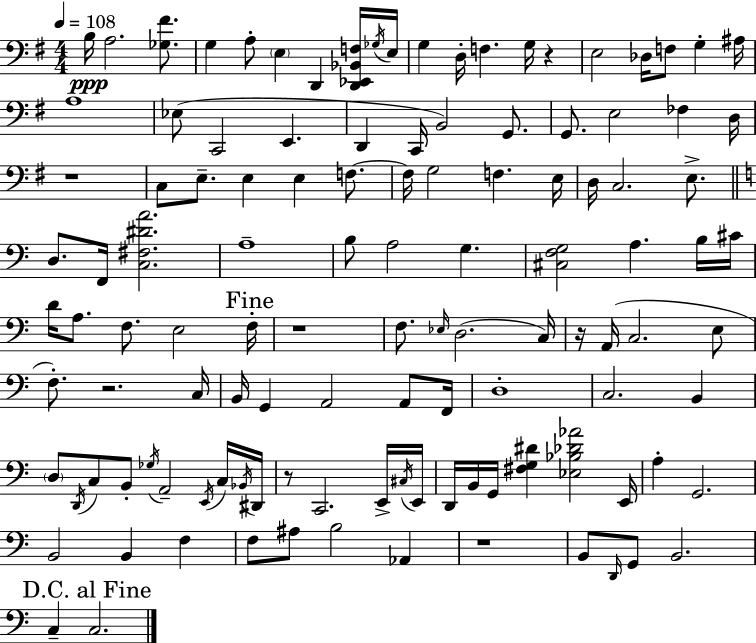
{
  \clef bass
  \numericTimeSignature
  \time 4/4
  \key g \major
  \tempo 4 = 108
  b16\ppp a2. <ges fis'>8. | g4 a8-. \parenthesize e4 d,4 <d, ees, bes, f>16 \acciaccatura { ges16 } e16 | g4 d16-. f4. g16 r4 | e2 des16 f8 g4-. ais16 | \break a1 | ees8( c,2 e,4. | d,4 c,16 b,2) g,8. | g,8. e2 fes4 d16 | \break r1 | c8 e8.-- e4 e4 f8.~ | f16 g2 f4. e16 | d16 c2. e8.-> | \break \bar "||" \break \key c \major d8. f,16 <c fis dis' a'>2. | a1-- | b8 a2 g4. | <cis f g>2 a4. b16 cis'16 | \break d'16 a8. f8. e2 f16-. | \once \override Score.RehearsalMark.break-visibility = #begin-of-line-invisible \once \override Score.RehearsalMark.self-alignment-X = #RIGHT \mark "Fine" r1 | f8. \grace { ees16 }( d2. c16) | r16 a,16( c2. e8 | \break f8.-.) r2. c16 | b,16 g,4 a,2 a,8 f,16 | d1-. | c2. b,4 | \break \parenthesize d8 \acciaccatura { d,16 } c8 b,8-. \acciaccatura { ges16 } a,2-- \acciaccatura { e,16 } c16 \acciaccatura { bes,16 } dis,16 | r8 c,2. e,16-> \acciaccatura { cis16 } e,16 | d,16 b,16 g,16 <fis g dis'>4 <ees bes des' aes'>2 e,16 | a4-. g,2. | \break b,2 b,4 f4 | f8 ais8 b2 aes,4 | r1 | b,8 \grace { d,16 } g,8 b,2. | \break c4-- c2. | \once \override Score.RehearsalMark.break-visibility = #begin-of-line-invisible \once \override Score.RehearsalMark.self-alignment-X = #RIGHT \mark "D.C. al Fine" \bar "|."
}